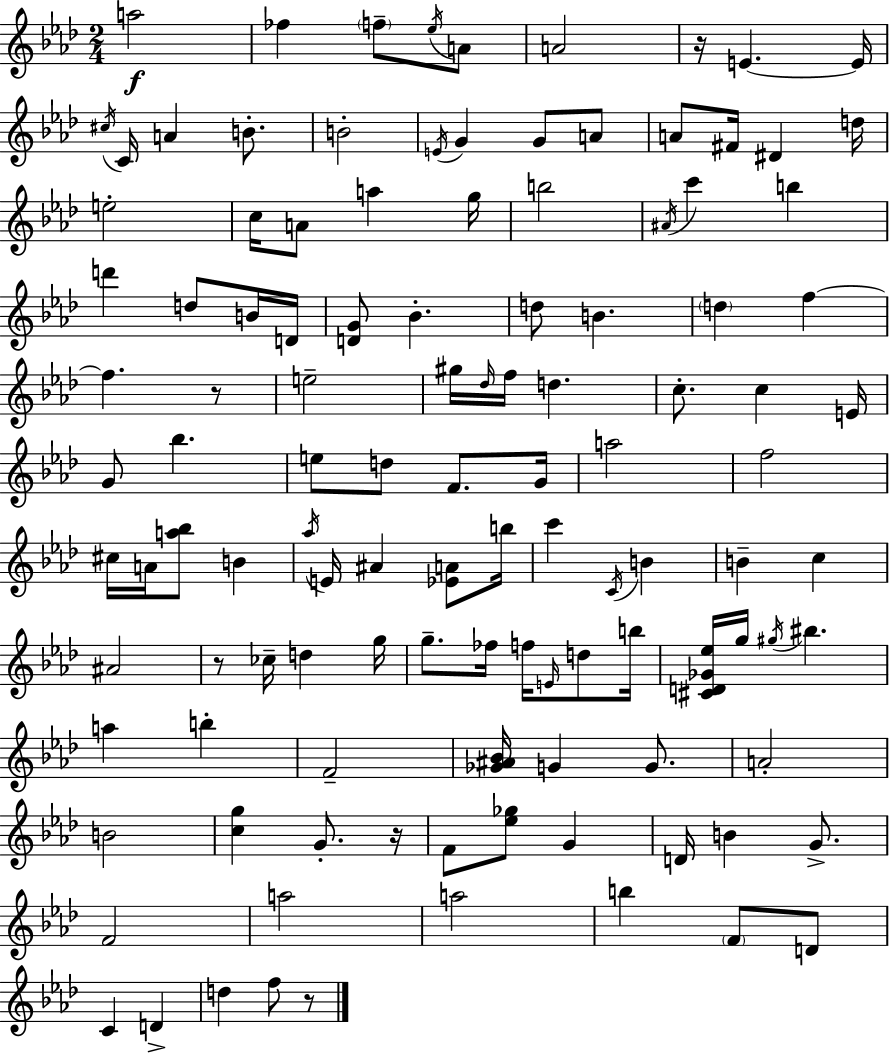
{
  \clef treble
  \numericTimeSignature
  \time 2/4
  \key f \minor
  a''2\f | fes''4 \parenthesize f''8-- \acciaccatura { ees''16 } a'8 | a'2 | r16 e'4.~ e'16 | \break \acciaccatura { cis''16 } c'16 a'4 b'8.-. | b'2-. | \acciaccatura { e'16 } g'4 g'8 a'8 | a'8 fis'16 dis'4 d''16 | \break e''2-. | c''16 a'8 a''4 g''16 | b''2 | \acciaccatura { ais'16 } c'''4 b''4 | \break d'''4 d''8 b'16 d'16 | <d' g'>8 bes'4.-. | d''8 b'4. | \parenthesize d''4 f''4~ | \break f''4. r8 | e''2-- | gis''16 \grace { des''16 } f''16 d''4. | c''8.-. c''4 e'16 | \break g'8 bes''4. | e''8 d''8 f'8. g'16 | a''2 | f''2 | \break cis''16 a'16 <a'' bes''>8 b'4 | \acciaccatura { aes''16 } e'16 ais'4 <ees' a'>8 b''16 | c'''4 \acciaccatura { c'16 } b'4 | b'4-- c''4 | \break ais'2 | r8 ces''16-- d''4 g''16 | g''8.-- fes''16 f''16 \grace { e'16 } d''8 b''16 | <cis' d' ges' ees''>16 g''16 \acciaccatura { gis''16 } bis''4. | \break a''4 b''4-. | f'2-- | <ges' ais' bes'>16 g'4 g'8. | a'2-. | \break b'2 | <c'' g''>4 g'8.-. r16 | f'8 <ees'' ges''>8 g'4 | d'16 b'4 g'8.-> | \break f'2 | a''2 | a''2 | b''4 \parenthesize f'8 d'8 | \break c'4 d'4-> | d''4 f''8 r8 | \bar "|."
}